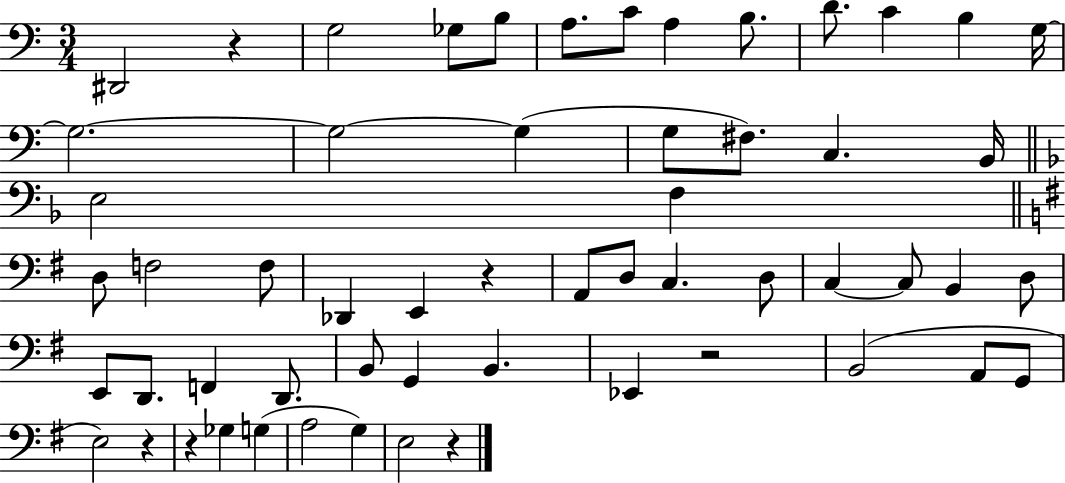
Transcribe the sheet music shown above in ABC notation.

X:1
T:
M:3/4
L:1/8
K:C clef=bass
^D,,4 z2 | G,4 _G, B, | A,3/2 C A,2 B,3/2 | D3/2 C2 B,2 G,/2- |
G,6- | G,4- (G,2 | G, ^F,3/2) C,3 B,,/2 ||
K:Dm clef=bass
E,4 F,2 ||
K:Em clef=bass
D, =F,4 =F, | _D,,2 E,,2 z2 | A,, D, C,3 D, | C,2- C, B,,2 D, |
E,, D,,3/2 =F,,2 D,,3/2 | B,, G,,2 B,,3 | _E,,2 z4 | (B,,4 A,, G,, |
E,4) z2 | z2 _G,2 (=G,2 | A,4 G,2) | E,4 z2 |]